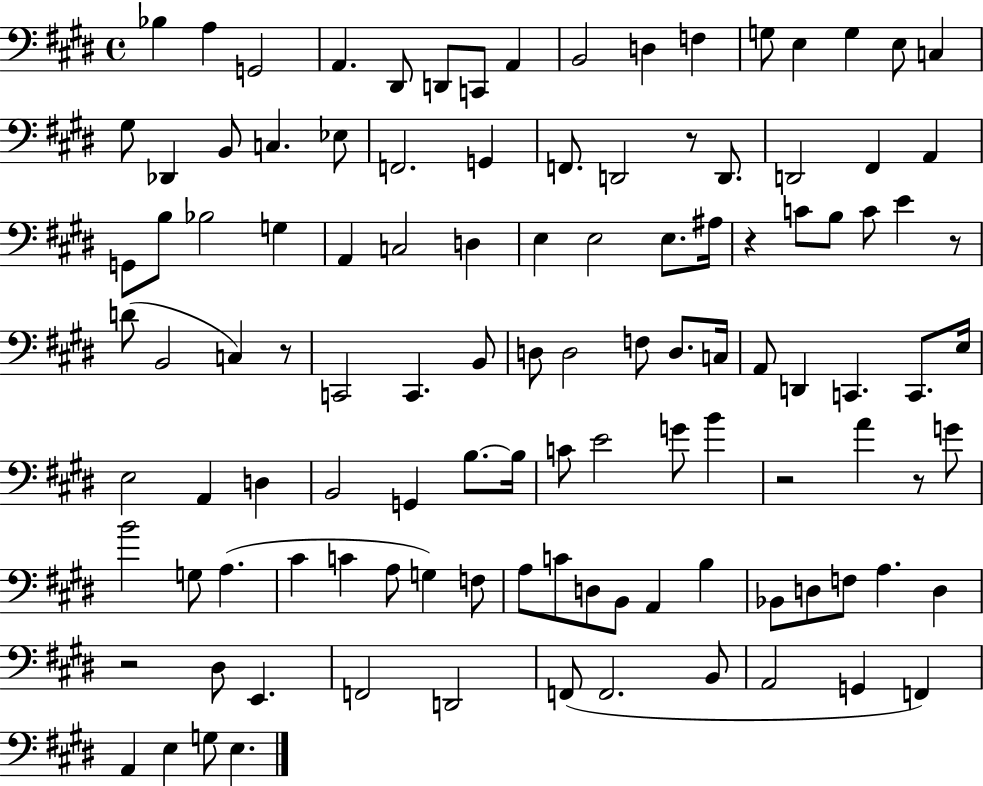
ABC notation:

X:1
T:
M:C
L:1/8
K:E clef=bass
_B,2 A,2 =G,,4 | A,,3 D,, =D,, =C,, A,,2 | B,,4 =D,2 =F,2 | =G, E,2 =G,2 E, =C,2 |
G, _D,,2 B,, =C,3 _E, | =F,,6 =G,,2 | =F,,3/2 =D,,4 z =D,,3/2 | =D,,4 F,,2 A,,2 |
=G,, B, _B,4 =G,2 | A,,2 =C,4 =D,2 | E,2 E,4 E,3/2 ^A,/2 | z2 =C B, =C E2 z |
(=D B,,4 =C,2) z | =C,,4 =C,,3 B,, | =D, =D,4 =F, =D,3/2 =C,/2 | A,, =D,,2 =C,,3 =C,,3/2 E,/2 |
E,4 A,,2 =D,2 | B,,4 =G,,2 B,3/2- B,/2 | =C E4 =G B2 | z4 A2 z =G |
B4 =G, (A,3 | C2 =C2 A, =G,2) =F, | A, =C =D, B,, A,,2 B,2 | _B,, =D, =F, A,3 =D,2 |
z4 D, E,,3 | =F,,4 =D,,4 | (=F,, =F,,6 B,, | A,,4 =G,,2 =F,,2) |
A,,2 E,2 =G, E,3 |]